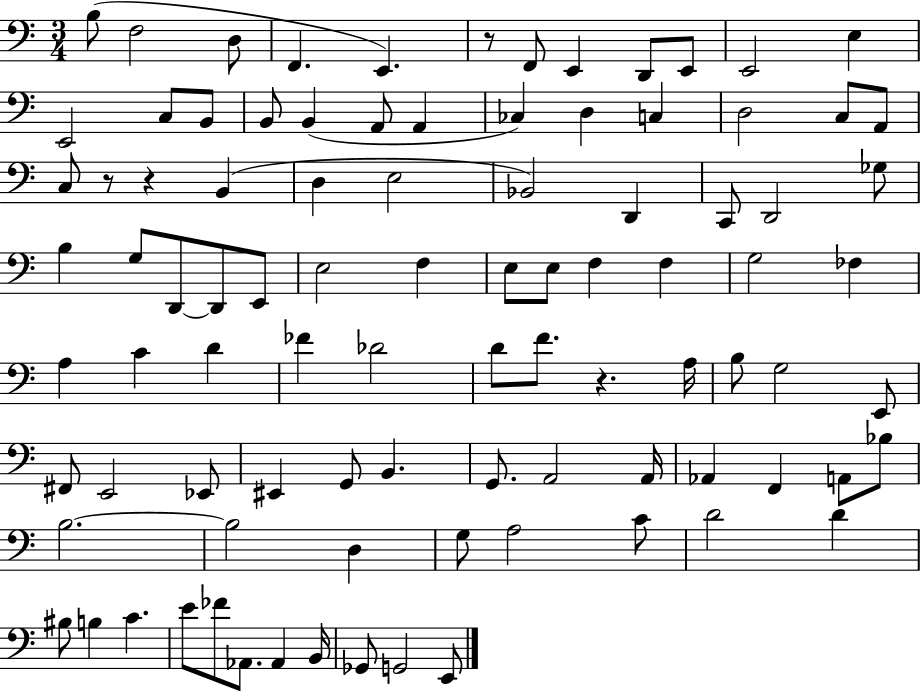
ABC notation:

X:1
T:
M:3/4
L:1/8
K:C clef=bass
(B, F,4 D, | F,,3 E,,3) | z F,, E,,2 D,, E,, | E,,4 E,2 |
E,,4 C, B,, | B,, (B,,2 A,, A,,2 | _C,2) D,2 =C,2 | D,4 C, A,, |
C, z z2 (B,,2 | D,2 E,4 | _B,,4) D,,2 | C,, D,,4 _G, |
B,2 G, D,,- D,, E,, | E,4 F,2 | E, E, F,2 F,2 | G,4 _F,2 |
A,2 C2 D2 | _F2 _D4 | D F3/2 z3 A,/2 | B, G,4 E,, |
^F,, E,,4 _E,, | ^E,,2 G,, B,,3 | G,,3/2 A,,4 A,,/2 | _A,,2 F,,2 =A,, _B, |
B,6- | B,4 D,2 | G, A,4 C | D4 D2 |
^B, =B,2 C3 | E _F _A,,3/2 _A,,2 B,,/2 | _G,, =G,,4 E,, |]